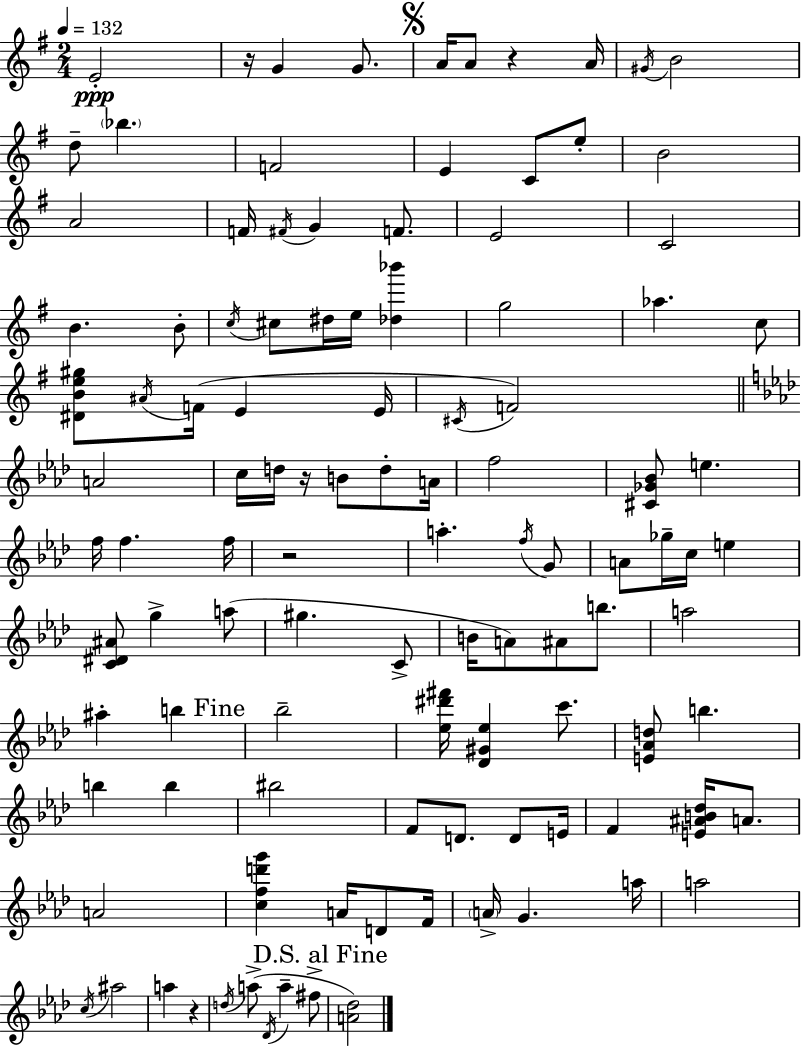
{
  \clef treble
  \numericTimeSignature
  \time 2/4
  \key e \minor
  \tempo 4 = 132
  e'2-.\ppp | r16 g'4 g'8. | \mark \markup { \musicglyph "scripts.segno" } a'16 a'8 r4 a'16 | \acciaccatura { gis'16 } b'2 | \break d''8-- \parenthesize bes''4. | f'2 | e'4 c'8 e''8-. | b'2 | \break a'2 | f'16 \acciaccatura { fis'16 } g'4 f'8. | e'2 | c'2 | \break b'4. b'8-. | \acciaccatura { c''16 } cis''8 dis''16 e''16 <des'' bes'''>4 | g''2 | aes''4. c''8 | \break <dis' b' e'' gis''>8 \acciaccatura { ais'16 } f'16( e'4 e'16 | \acciaccatura { cis'16 } f'2) | \bar "||" \break \key aes \major a'2 | c''16 d''16 r16 b'8 d''8-. a'16 | f''2 | <cis' ges' bes'>8 e''4. | \break f''16 f''4. f''16 | r2 | a''4.-. \acciaccatura { f''16 } g'8 | a'8 ges''16-- c''16 e''4 | \break <c' dis' ais'>8 g''4-> a''8( | gis''4. c'8-> | b'16 a'8) ais'8 b''8. | a''2 | \break ais''4-. b''4 | \once \override Score.RehearsalMark.break-visibility = #begin-of-line-invisible \once \override Score.RehearsalMark.self-alignment-X = #RIGHT \mark "Fine" bes''2-- | <ees'' dis''' fis'''>16 <des' gis' ees''>4 c'''8. | <e' aes' d''>8 b''4. | \break b''4 b''4 | bis''2 | f'8 d'8. d'8 e'16 | f'4 <e' ais' b' des''>16 a'8. | \break a'2 | <c'' f'' d''' g'''>4 a'16 d'8 f'16 | \parenthesize a'16-> g'4. a''16 | a''2 | \break \acciaccatura { c''16 } ais''2 | a''4 r4 | \acciaccatura { d''16 }( a''8-> \acciaccatura { des'16 } a''4-- fis''8-> | <a' des''>2) | \break \once \override Score.RehearsalMark.break-visibility = #begin-of-line-invisible \once \override Score.RehearsalMark.self-alignment-X = #RIGHT \mark "D.S. al Fine" \bar "|."
}